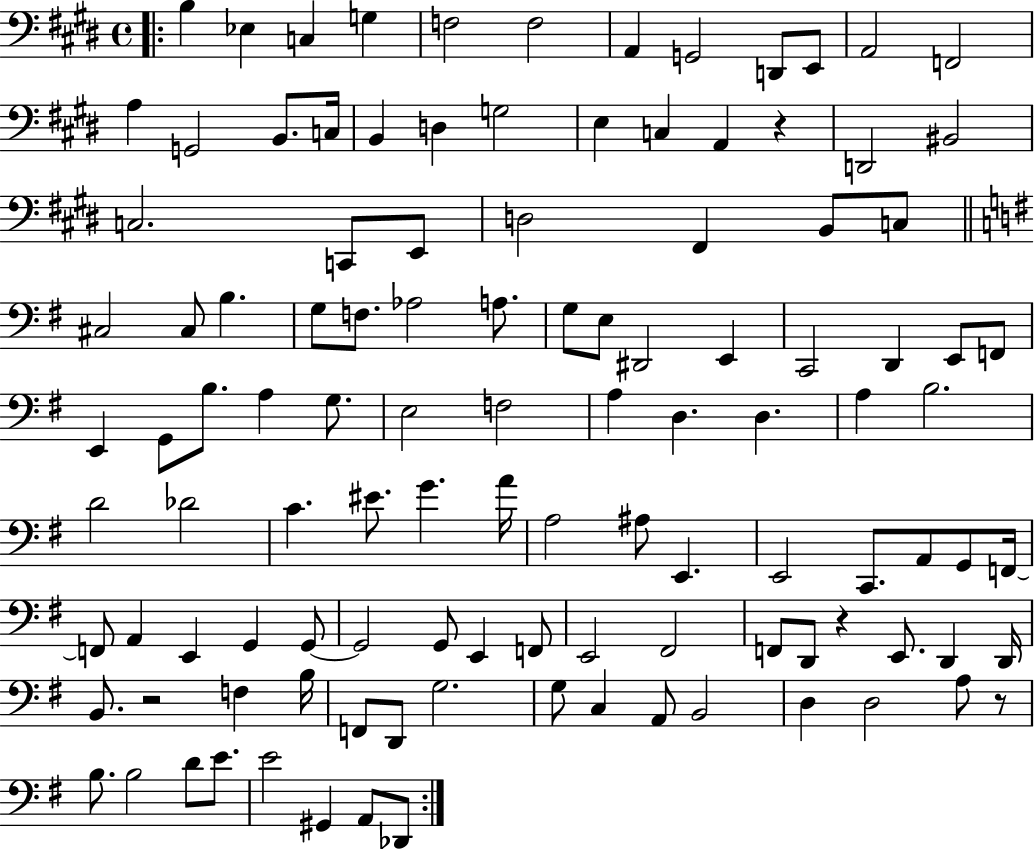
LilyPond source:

{
  \clef bass
  \time 4/4
  \defaultTimeSignature
  \key e \major
  \repeat volta 2 { \bar ".|:" b4 ees4 c4 g4 | f2 f2 | a,4 g,2 d,8 e,8 | a,2 f,2 | \break a4 g,2 b,8. c16 | b,4 d4 g2 | e4 c4 a,4 r4 | d,2 bis,2 | \break c2. c,8 e,8 | d2 fis,4 b,8 c8 | \bar "||" \break \key g \major cis2 cis8 b4. | g8 f8. aes2 a8. | g8 e8 dis,2 e,4 | c,2 d,4 e,8 f,8 | \break e,4 g,8 b8. a4 g8. | e2 f2 | a4 d4. d4. | a4 b2. | \break d'2 des'2 | c'4. eis'8. g'4. a'16 | a2 ais8 e,4. | e,2 c,8. a,8 g,8 f,16~ | \break f,8 a,4 e,4 g,4 g,8~ | g,2 g,8 e,4 f,8 | e,2 fis,2 | f,8 d,8 r4 e,8. d,4 d,16 | \break b,8. r2 f4 b16 | f,8 d,8 g2. | g8 c4 a,8 b,2 | d4 d2 a8 r8 | \break b8. b2 d'8 e'8. | e'2 gis,4 a,8 des,8 | }
}